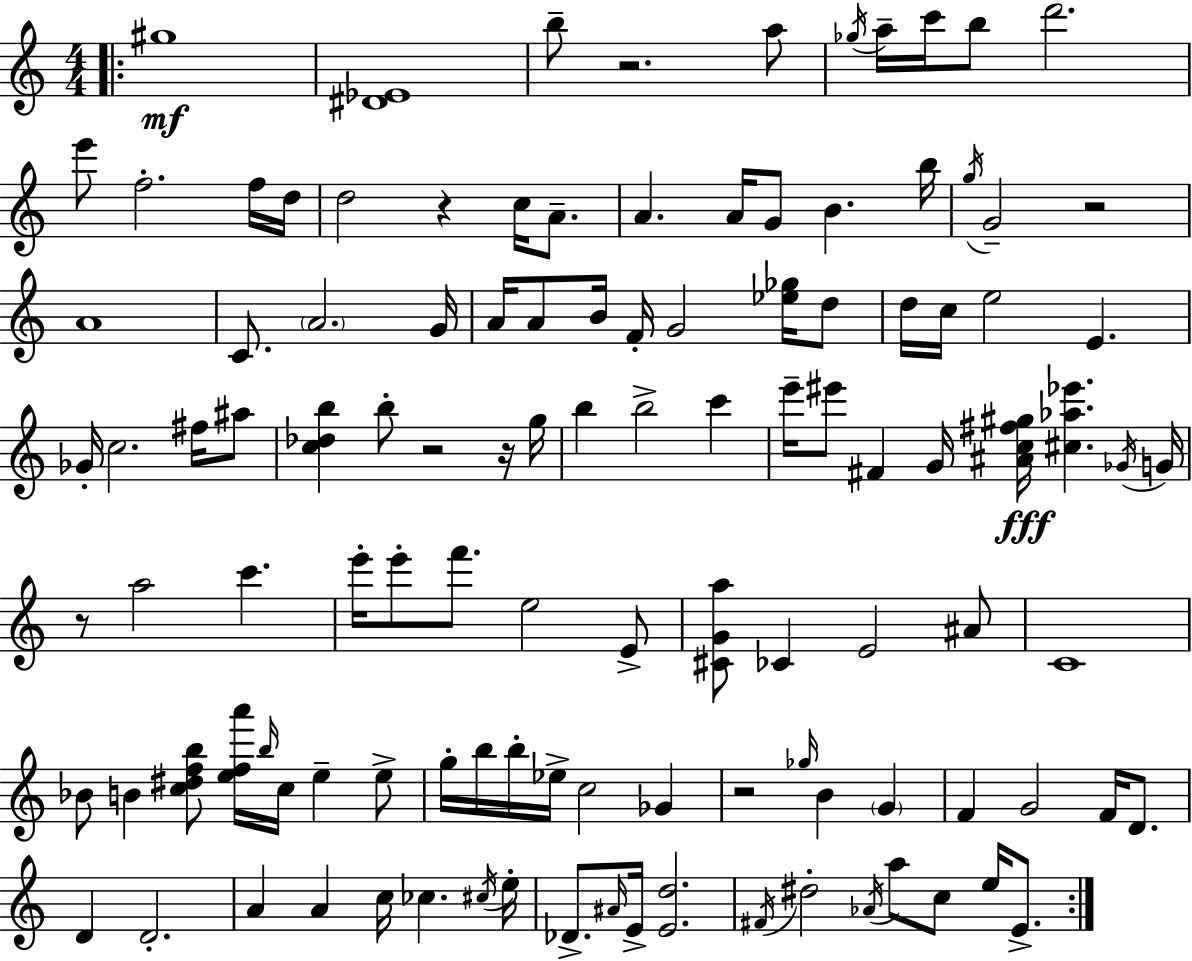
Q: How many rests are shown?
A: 7